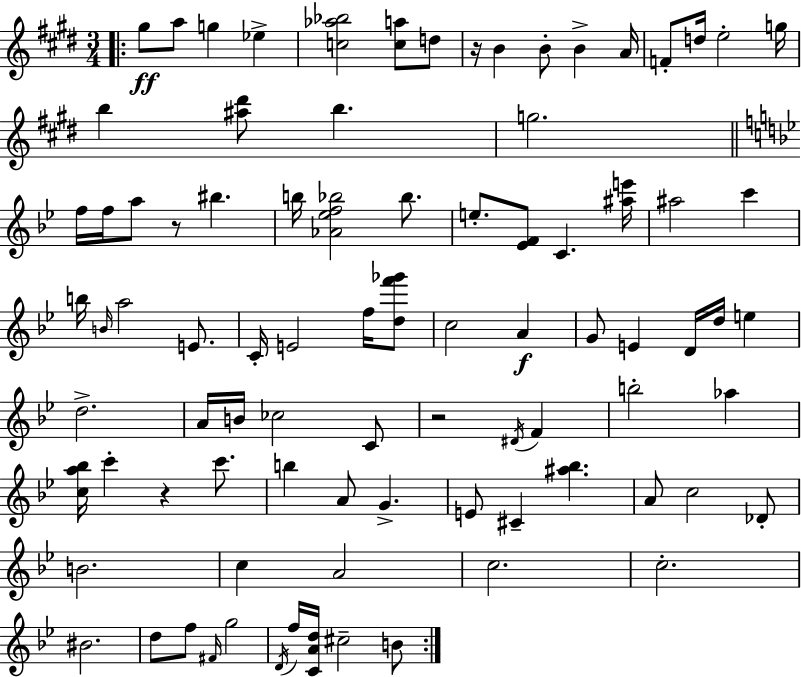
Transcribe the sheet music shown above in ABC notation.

X:1
T:
M:3/4
L:1/8
K:E
|: !ff!g a =g2 !accent!_e2 | [=c_a_b]4 [=c=a] =d | z/2 B2 .B !accent!B2 A/2 | .=F =d/2 .e4 =g/2 |
b2 [^ad'] b3 | =g6 ||
K:Bb
f/2 f/2 a z ^b3 | =b/2 [_Aef_b]4 _b3/2 | .=e3/2 [_EF] C3 [^a=e']/2 | ^a4 c'2 |
=b/2 {=B/2} a4 =E3/2 | .C/2 =E4 f/2 [df'_g'] | c4 !f!A2 | G =E2 D/2 d/2 =e2 |
!accent!d6 | A/2 =B/2 _c4 =C | z4 {/^D/2} F2 | .=b4 _a2 |
[cab]/2 .c'2 z2 c'3/2 | =b2 A !accent!G3 | =E !tenuto!^C2 [^ab]3 | A c4 ._D |
=B6 | c2 A4 | c6 | .c6 |
^B6 | d f {^F/2} g4 | {/D/2} f/2 [CAd]/2 !tenuto!^c4 =B :|